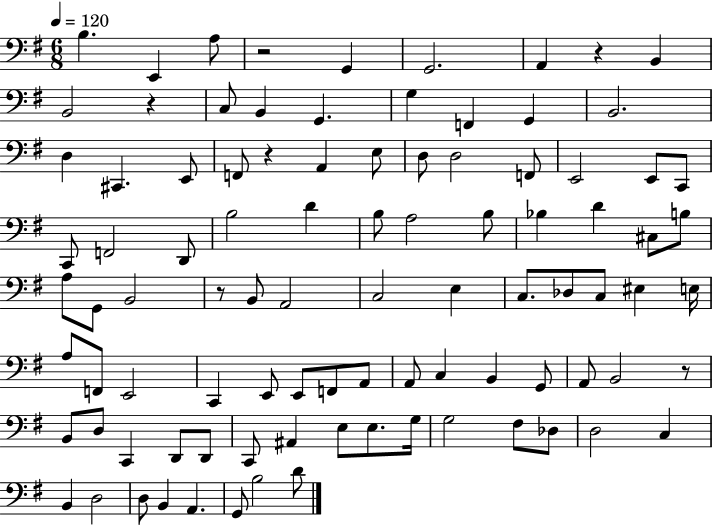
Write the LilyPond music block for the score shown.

{
  \clef bass
  \numericTimeSignature
  \time 6/8
  \key g \major
  \tempo 4 = 120
  b4. e,4 a8 | r2 g,4 | g,2. | a,4 r4 b,4 | \break b,2 r4 | c8 b,4 g,4. | g4 f,4 g,4 | b,2. | \break d4 cis,4. e,8 | f,8 r4 a,4 e8 | d8 d2 f,8 | e,2 e,8 c,8 | \break c,8 f,2 d,8 | b2 d'4 | b8 a2 b8 | bes4 d'4 cis8 b8 | \break a8 g,8 b,2 | r8 b,8 a,2 | c2 e4 | c8. des8 c8 eis4 e16 | \break a8 f,8 e,2 | c,4 e,8 e,8 f,8 a,8 | a,8 c4 b,4 g,8 | a,8 b,2 r8 | \break b,8 d8 c,4 d,8 d,8 | c,8 ais,4 e8 e8. g16 | g2 fis8 des8 | d2 c4 | \break b,4 d2 | d8 b,4 a,4. | g,8 b2 d'8 | \bar "|."
}